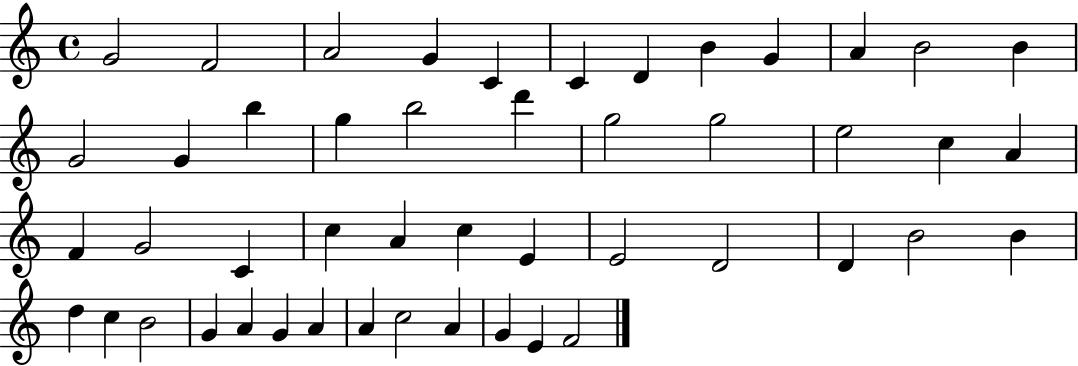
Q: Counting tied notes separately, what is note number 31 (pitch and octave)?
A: E4